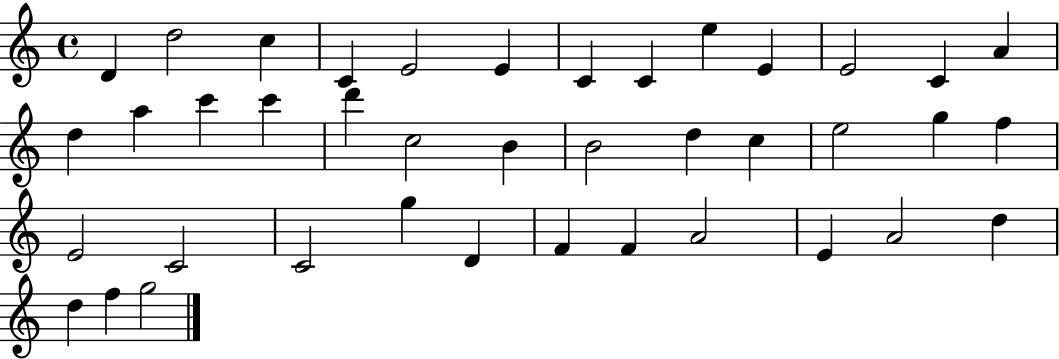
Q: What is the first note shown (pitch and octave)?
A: D4